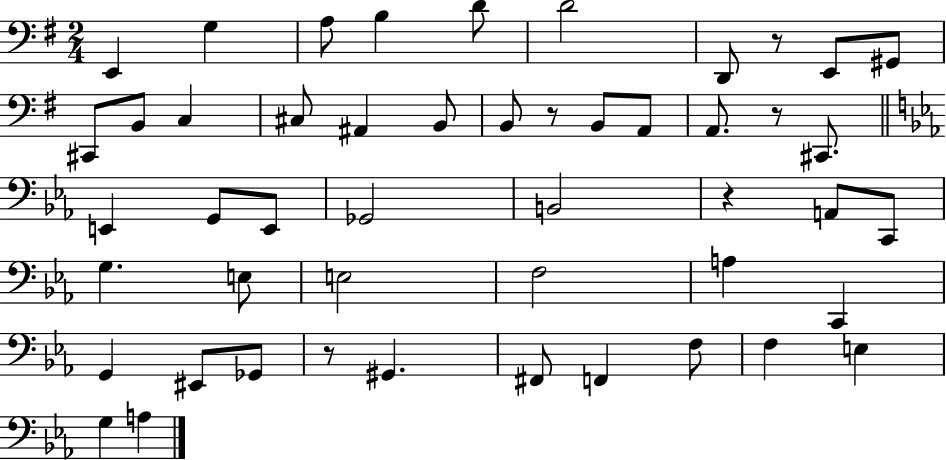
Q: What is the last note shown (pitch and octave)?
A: A3